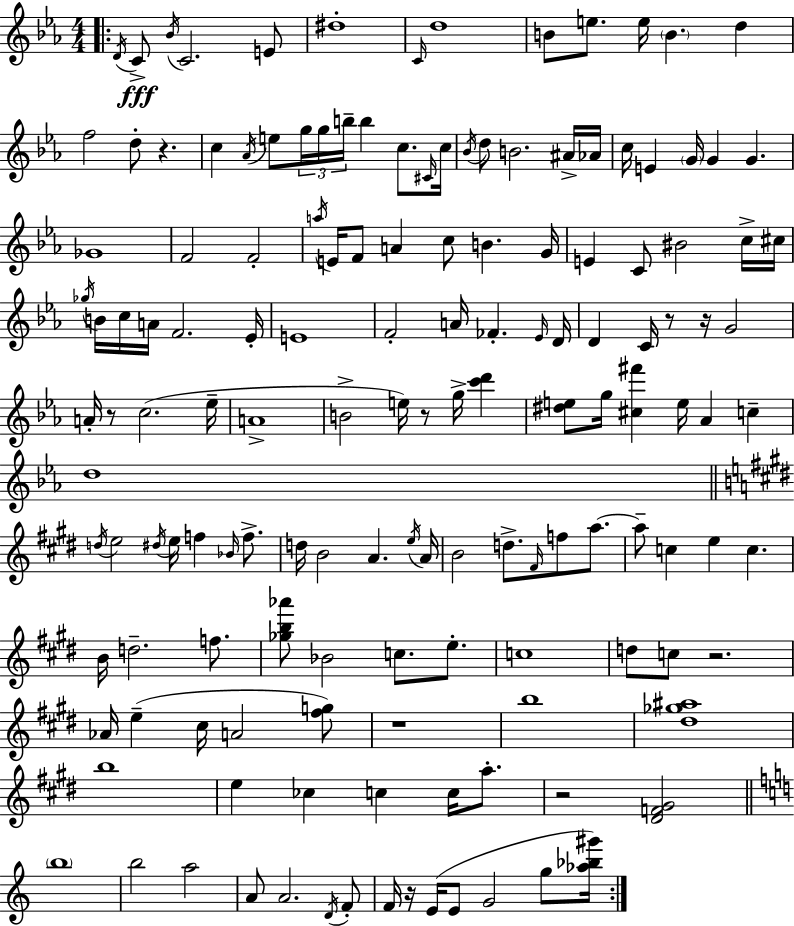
{
  \clef treble
  \numericTimeSignature
  \time 4/4
  \key c \minor
  \repeat volta 2 { \bar ".|:" \acciaccatura { d'16 }\fff c'8-> \acciaccatura { bes'16 } c'2. e'8 | dis''1-. | \grace { c'16 } d''1 | b'8 e''8. e''16 \parenthesize b'4. d''4 | \break f''2 d''8-. r4. | c''4 \acciaccatura { aes'16 } e''8 \tuplet 3/2 { g''16 g''16 b''16-- } b''4 c''8. \grace { cis'16 } c''16 | \acciaccatura { bes'16 } d''8 b'2. ais'16-> aes'16 | c''16 e'4 \parenthesize g'16 g'4 g'4. | \break ges'1 | f'2 f'2-. | \acciaccatura { a''16 } e'16 f'8 a'4 c''8 b'4. g'16 | e'4 c'8 bis'2 c''16-> cis''16 | \break \acciaccatura { ges''16 } b'16 c''16 a'16 f'2. ees'16-. | e'1 | f'2-. a'16 fes'4.-. \grace { ees'16 } d'16 | d'4 c'16 r8 r16 g'2 | \break a'16-. r8 c''2.( ees''16-- | a'1-> | b'2-> e''16) r8 g''16-> <c''' d'''>4 | <dis'' e''>8 g''16 <cis'' fis'''>4 e''16 aes'4 c''4-- | \break d''1 | \bar "||" \break \key e \major \acciaccatura { d''16 } e''2 \acciaccatura { dis''16 } e''16 f''4 \grace { bes'16 } f''8.-> | d''16 b'2 a'4. \acciaccatura { e''16 } a'16 | b'2 d''8.-> \grace { fis'16 } f''8 a''8.~ | a''8-- c''4 e''4 c''4. | \break b'16 d''2.-- f''8. | <ges'' b'' aes'''>8 bes'2 c''8. e''8.-. | c''1 | d''8 c''8 r2. | \break aes'16 e''4--( cis''16 a'2 <fis'' g''>8) | r1 | b''1 | <dis'' ges'' ais''>1 | \break b''1 | e''4 ces''4 c''4 c''16 a''8.-. | r2 <dis' f' gis'>2 | \bar "||" \break \key a \minor \parenthesize b''1 | b''2 a''2 | a'8 a'2. \acciaccatura { d'16 } f'8-. | f'16 r16 e'16( e'8 g'2 g''8 <aes'' bes'' gis'''>16) | \break }
}